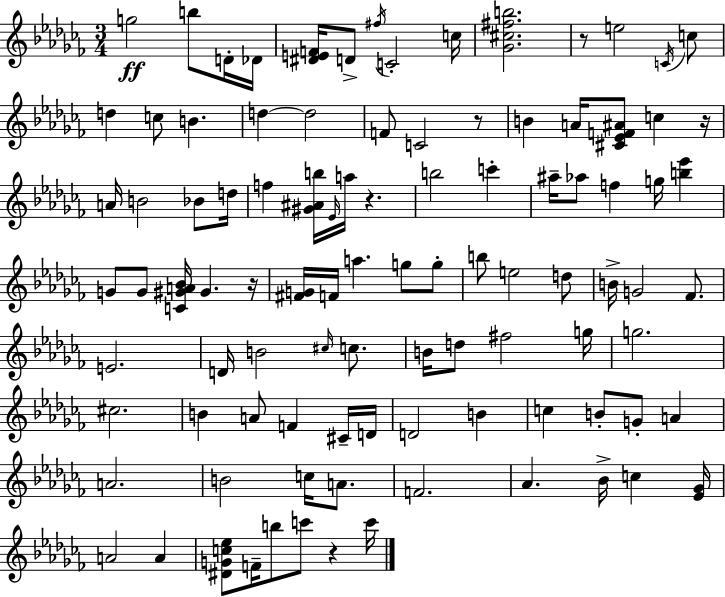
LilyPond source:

{
  \clef treble
  \numericTimeSignature
  \time 3/4
  \key aes \minor
  g''2\ff b''8 d'16-. des'16 | <dis' e' f'>16 d'8-> \acciaccatura { fis''16 } c'2-. c''16 | <ges' cis'' fis'' b''>2. | r8 e''2 \acciaccatura { c'16 } c''8 | \break d''4 c''8 b'4. | d''4~ d''2 | f'8 c'2 r8 | b'4 a'16 <cis' ees' f' ais'>8 c''4 r16 | \break a'16 b'2 bes'8 d''16 | f''4 <gis' ais' b''>16 \grace { ees'16 } a''16 r4. | b''2 c'''4-. | ais''16-- aes''8 f''4 g''16 <b'' ees'''>4 | \break g'8 g'8 <c' gis' a' bes'>16 gis'4. r16 | <fis' g'>16 f'16 a''4. g''8 g''8-. | b''8 e''2 d''8 | b'16-> g'2 fes'8. | \break e'2. | d'16 b'2 \grace { cis''16 } c''8. | b'16 d''8 fis''2 g''16 | g''2. | \break cis''2. | b'4 a'8 f'4 cis'16-- d'16 | d'2 b'4 | c''4 b'8-. g'8-. a'4 | \break a'2. | b'2 c''16 a'8. | f'2. | aes'4. bes'16-> c''4 <ees' ges'>16 | \break a'2 a'4 | <dis' g' c'' ees''>8 f'16-- b''8 c'''8 r4 c'''16 | \bar "|."
}